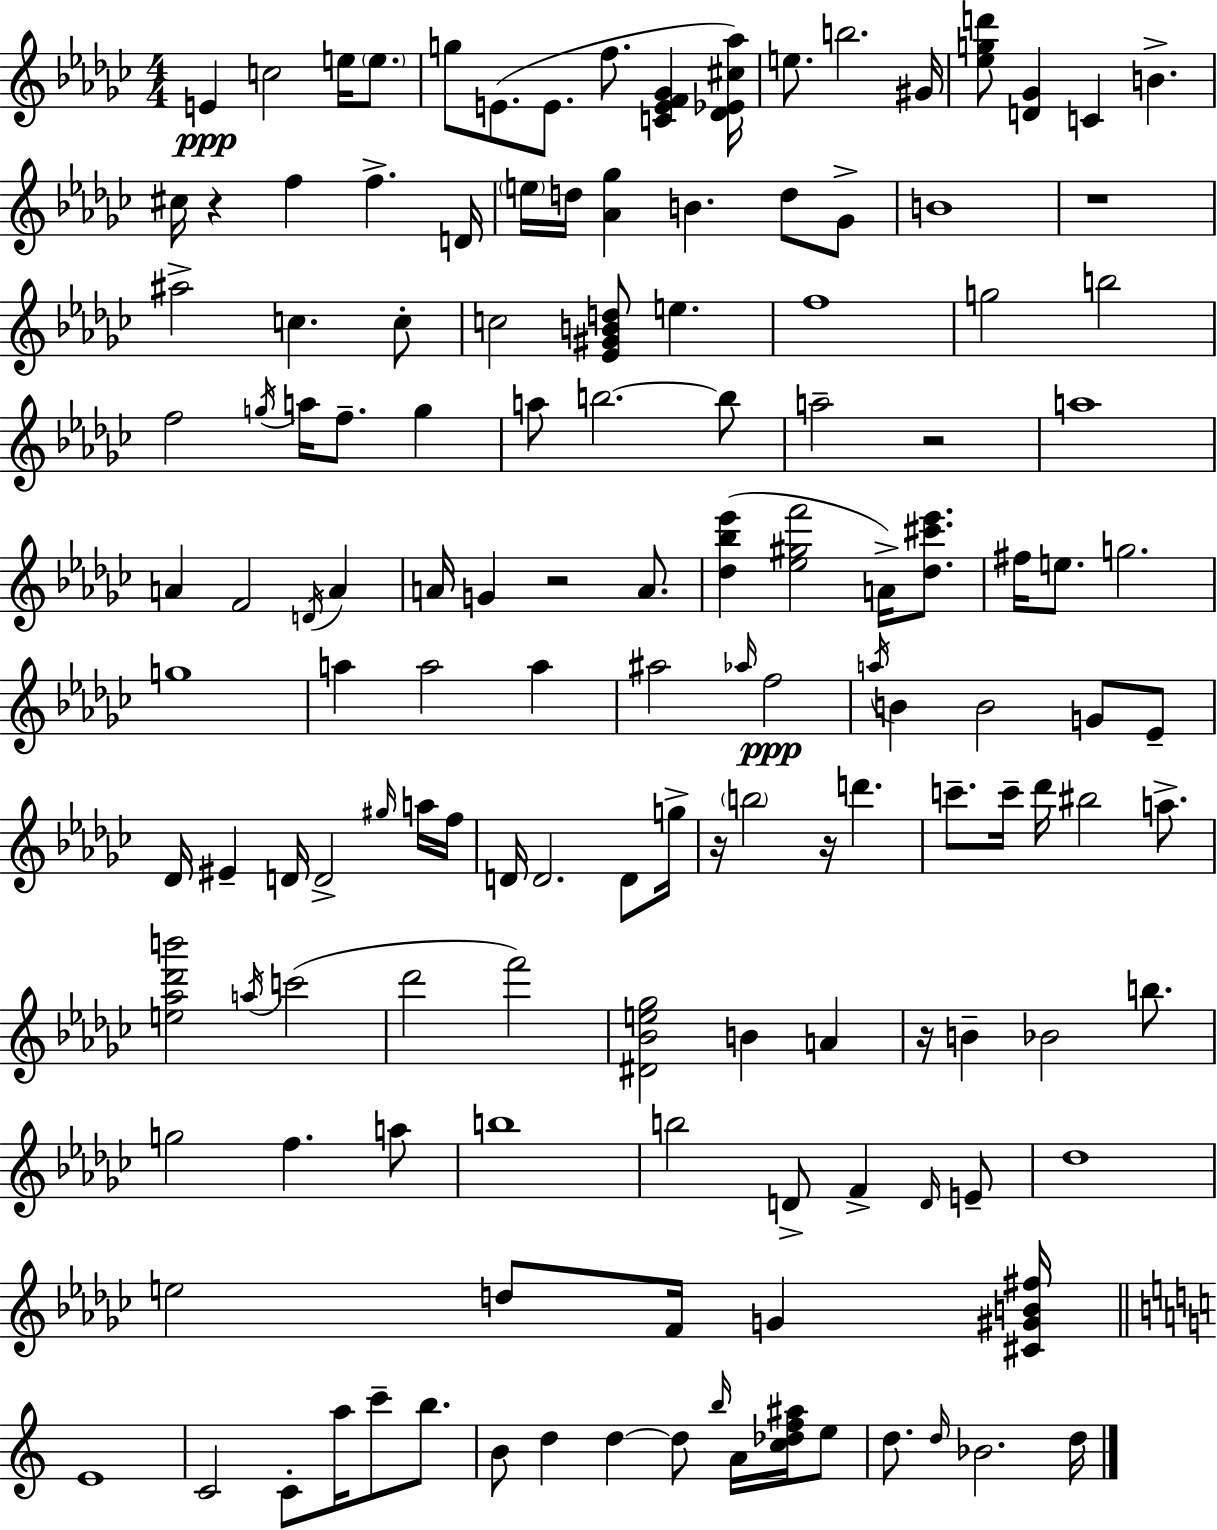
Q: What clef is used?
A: treble